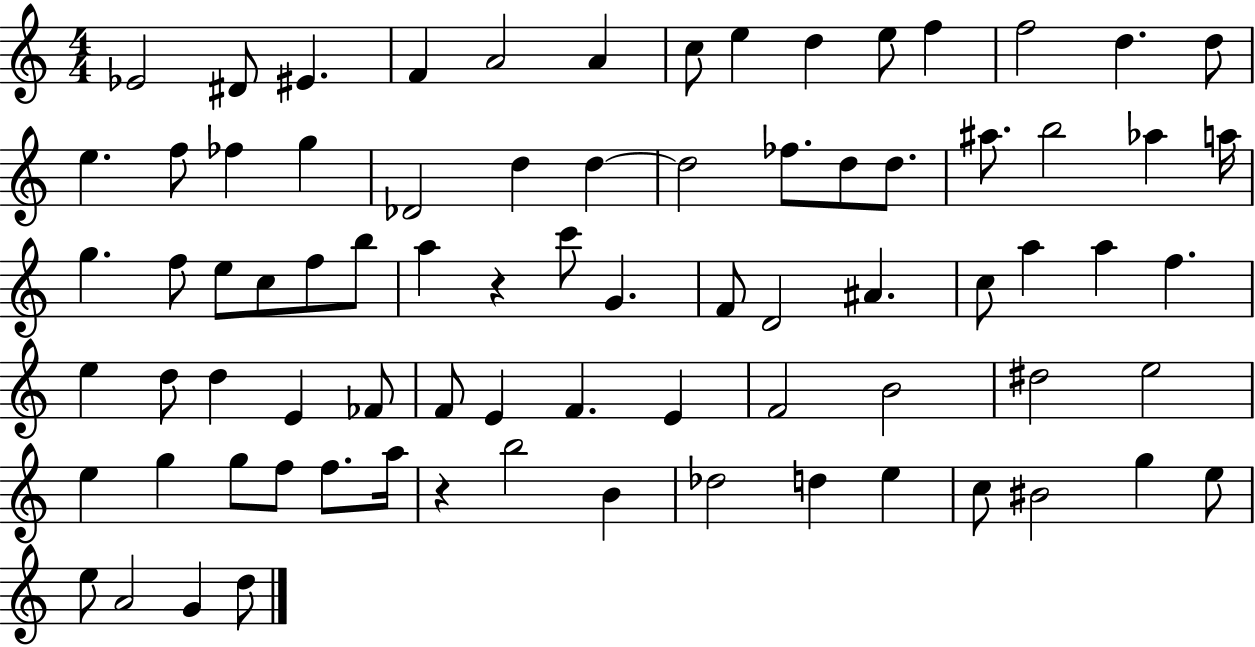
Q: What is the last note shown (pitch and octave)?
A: D5